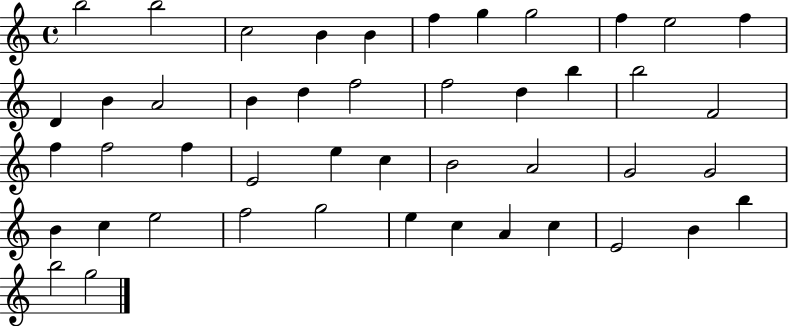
B5/h B5/h C5/h B4/q B4/q F5/q G5/q G5/h F5/q E5/h F5/q D4/q B4/q A4/h B4/q D5/q F5/h F5/h D5/q B5/q B5/h F4/h F5/q F5/h F5/q E4/h E5/q C5/q B4/h A4/h G4/h G4/h B4/q C5/q E5/h F5/h G5/h E5/q C5/q A4/q C5/q E4/h B4/q B5/q B5/h G5/h